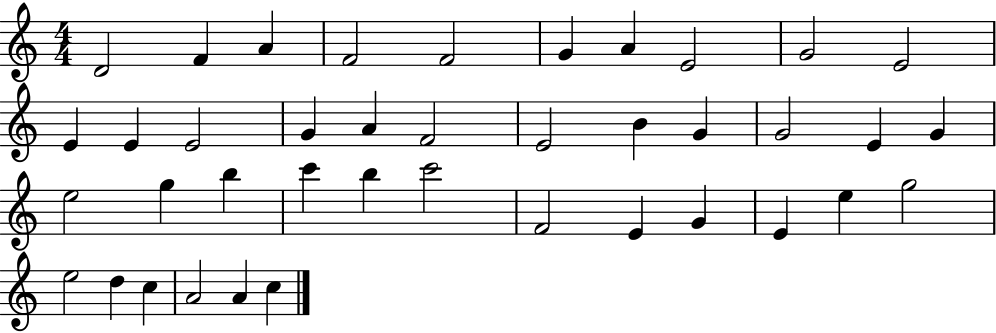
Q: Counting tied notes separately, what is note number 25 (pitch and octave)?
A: B5